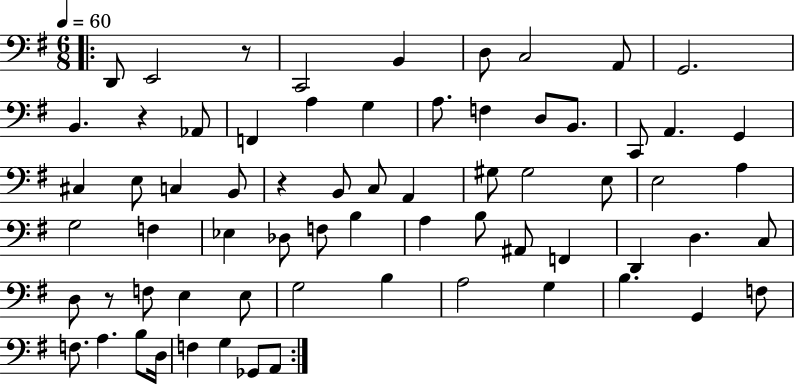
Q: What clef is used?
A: bass